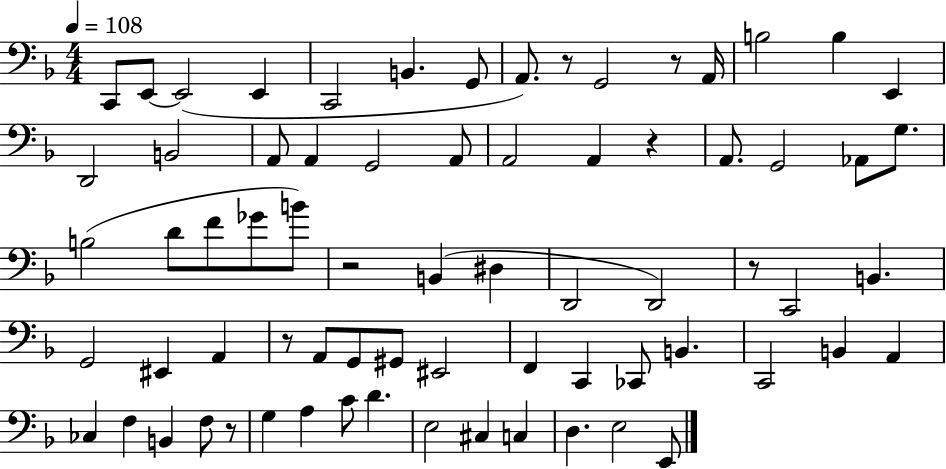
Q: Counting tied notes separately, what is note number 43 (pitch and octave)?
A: E#2